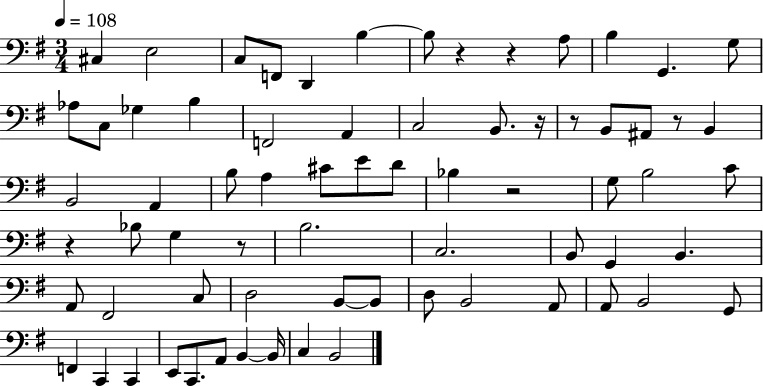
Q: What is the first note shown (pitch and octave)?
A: C#3